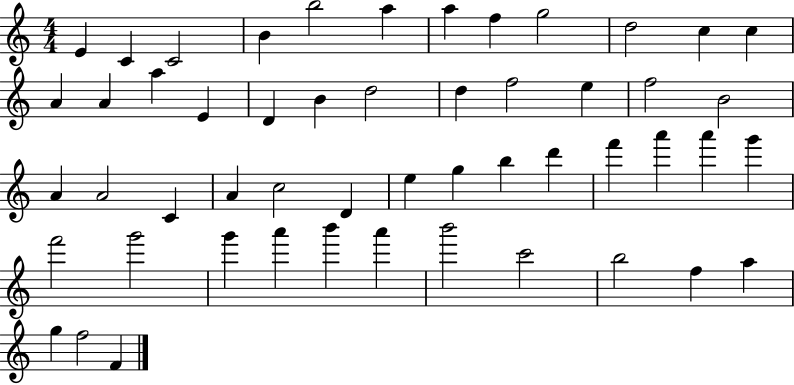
E4/q C4/q C4/h B4/q B5/h A5/q A5/q F5/q G5/h D5/h C5/q C5/q A4/q A4/q A5/q E4/q D4/q B4/q D5/h D5/q F5/h E5/q F5/h B4/h A4/q A4/h C4/q A4/q C5/h D4/q E5/q G5/q B5/q D6/q F6/q A6/q A6/q G6/q F6/h G6/h G6/q A6/q B6/q A6/q B6/h C6/h B5/h F5/q A5/q G5/q F5/h F4/q